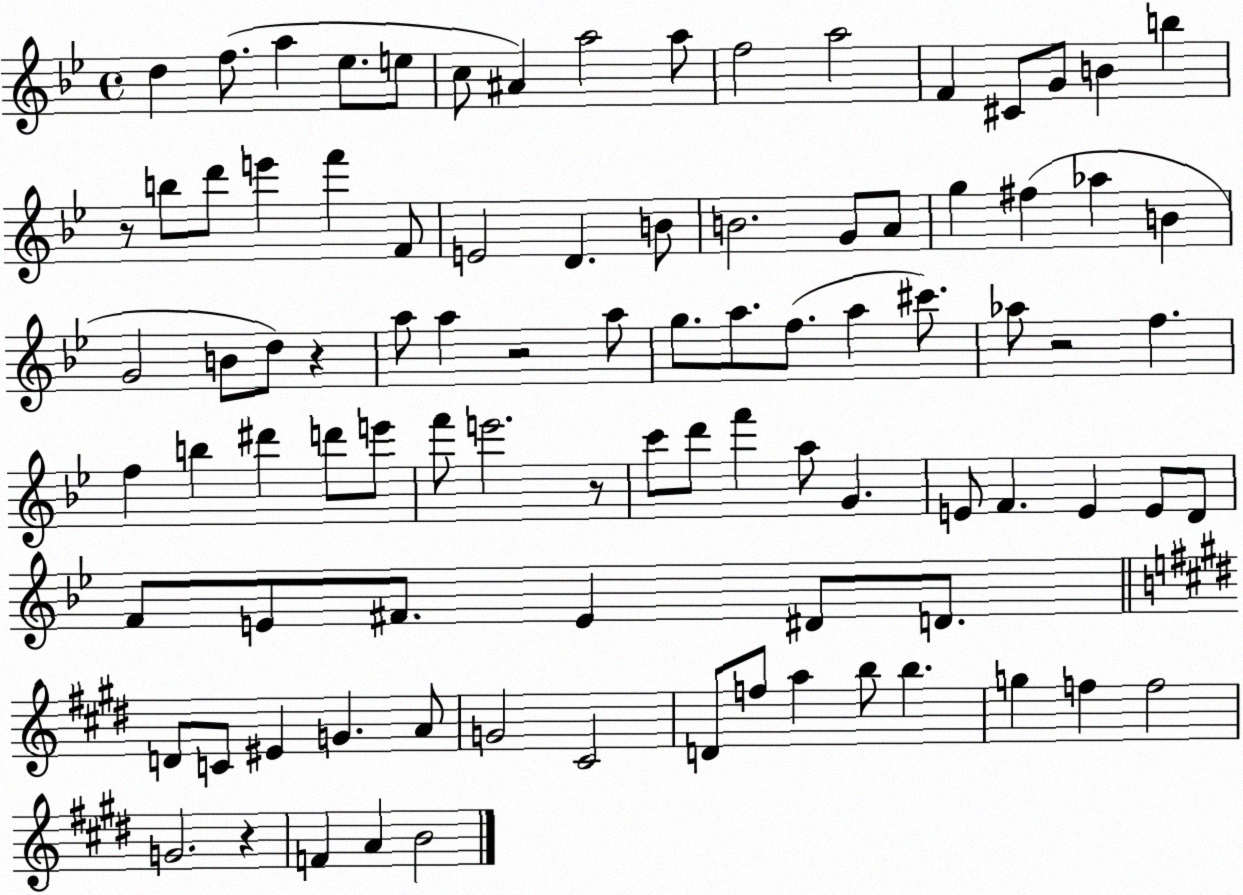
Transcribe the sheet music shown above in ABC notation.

X:1
T:
M:C
L:1/8
K:Bb
d2 (f3/2 a2 e3/2 =e | c ^A2) =a4 =a | f4 a4 | F2 ^C G =B2 =b2 |
z =b d' =e'2 f'2 F | =E4 D3 =B | =B6 G A | g2 (^f2 _a2 =B2 |
G4 =B d) z2 | a a2 z4 a | g3/2 a3/2 (f3/2 a2 ^c'3/2) | _a z4 f3 |
f2 =b2 ^d'2 =d' =e' | f' =e'6 z | c' d' f'2 a G3 | =E F3 =E2 =E D |
F =E ^F3/2 =E2 ^D =D3/2 ||
K:E
=D =C ^E2 =G3 A | =G4 C4 | =D =f a2 b b3 | =g2 =f2 =f4 |
=G6 z2 | =F2 A2 B4 |]